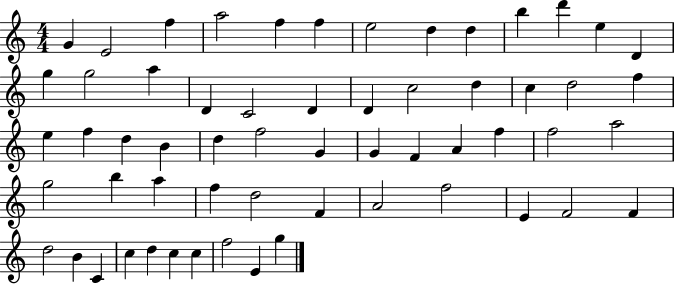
G4/q E4/h F5/q A5/h F5/q F5/q E5/h D5/q D5/q B5/q D6/q E5/q D4/q G5/q G5/h A5/q D4/q C4/h D4/q D4/q C5/h D5/q C5/q D5/h F5/q E5/q F5/q D5/q B4/q D5/q F5/h G4/q G4/q F4/q A4/q F5/q F5/h A5/h G5/h B5/q A5/q F5/q D5/h F4/q A4/h F5/h E4/q F4/h F4/q D5/h B4/q C4/q C5/q D5/q C5/q C5/q F5/h E4/q G5/q